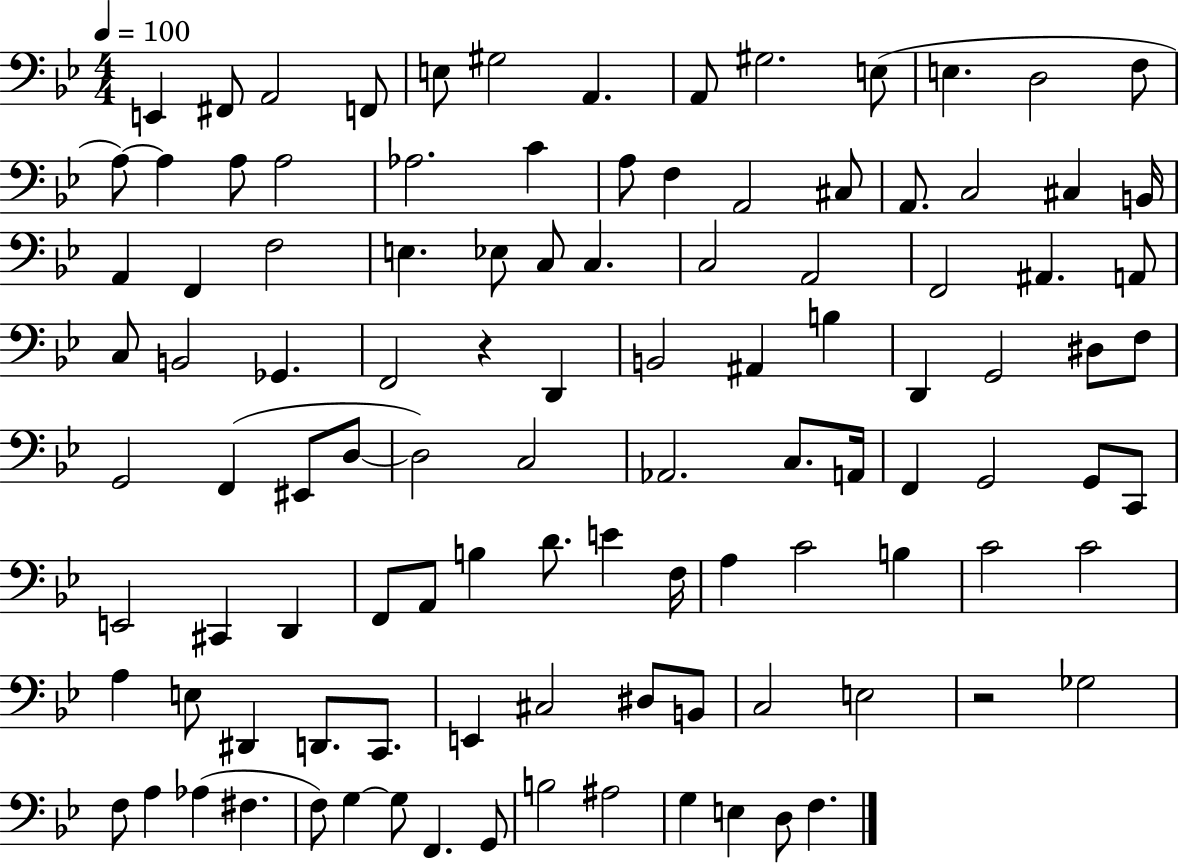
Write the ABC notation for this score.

X:1
T:
M:4/4
L:1/8
Q:1/4=100
K:Bb clef=bass
=E,,2 ^F,, A,,4 =F,, | =E, ^G,4 A,,3 | A,, ^G,6 (=E, | =E,3 D,4 F, |
A,-) A,2 A, A,4 | _A,6 C2 | A, F,2 A,,4 ^C, | A,,3/2 C,4 ^C,2 =B,,/2 |
A,,2 F,,2 F,4 | =E,3 _E, C, C,3 | C,4 A,,4 | F,,4 ^A,,3 =A,, |
C, =B,,4 _G,,3 | F,,4 z2 D,,2 | =B,,4 ^A,,2 =B,2 | D,,2 G,,4 ^D, F, |
G,,4 (F,,2 ^E,, D,- | D,4) C,4 | _A,,6 C,3/2 =A,,/2 | F,,2 G,,4 G,, C,, |
=E,,4 ^C,,2 D,,2 | F,, A,, =B,2 D3/2 =E2 F,/2 | A,2 C4 =B,2 | C4 C4 |
A,2 =E, ^D,,2 =D,,3/2 C,,3/2 | =E,,2 ^C,4 ^D, =B,, | C,4 =E,4 | z4 _G,4 |
F, A,2 (_A,2 ^F,3 | F,) G,2- G, F,,3 G,, | =B,4 ^A,4 | G,2 =E,2 D, F,3 |]